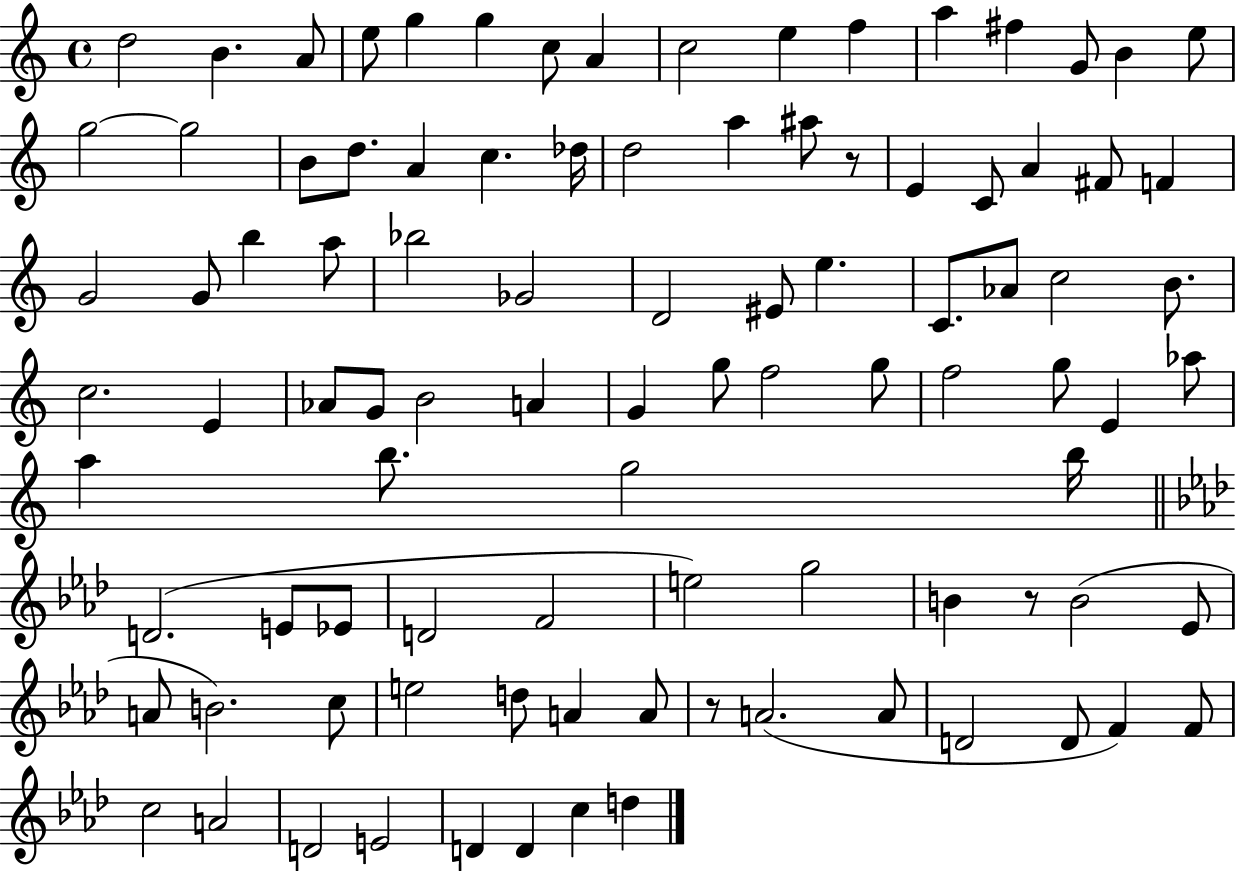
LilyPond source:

{
  \clef treble
  \time 4/4
  \defaultTimeSignature
  \key c \major
  d''2 b'4. a'8 | e''8 g''4 g''4 c''8 a'4 | c''2 e''4 f''4 | a''4 fis''4 g'8 b'4 e''8 | \break g''2~ g''2 | b'8 d''8. a'4 c''4. des''16 | d''2 a''4 ais''8 r8 | e'4 c'8 a'4 fis'8 f'4 | \break g'2 g'8 b''4 a''8 | bes''2 ges'2 | d'2 eis'8 e''4. | c'8. aes'8 c''2 b'8. | \break c''2. e'4 | aes'8 g'8 b'2 a'4 | g'4 g''8 f''2 g''8 | f''2 g''8 e'4 aes''8 | \break a''4 b''8. g''2 b''16 | \bar "||" \break \key aes \major d'2.( e'8 ees'8 | d'2 f'2 | e''2) g''2 | b'4 r8 b'2( ees'8 | \break a'8 b'2.) c''8 | e''2 d''8 a'4 a'8 | r8 a'2.( a'8 | d'2 d'8 f'4) f'8 | \break c''2 a'2 | d'2 e'2 | d'4 d'4 c''4 d''4 | \bar "|."
}